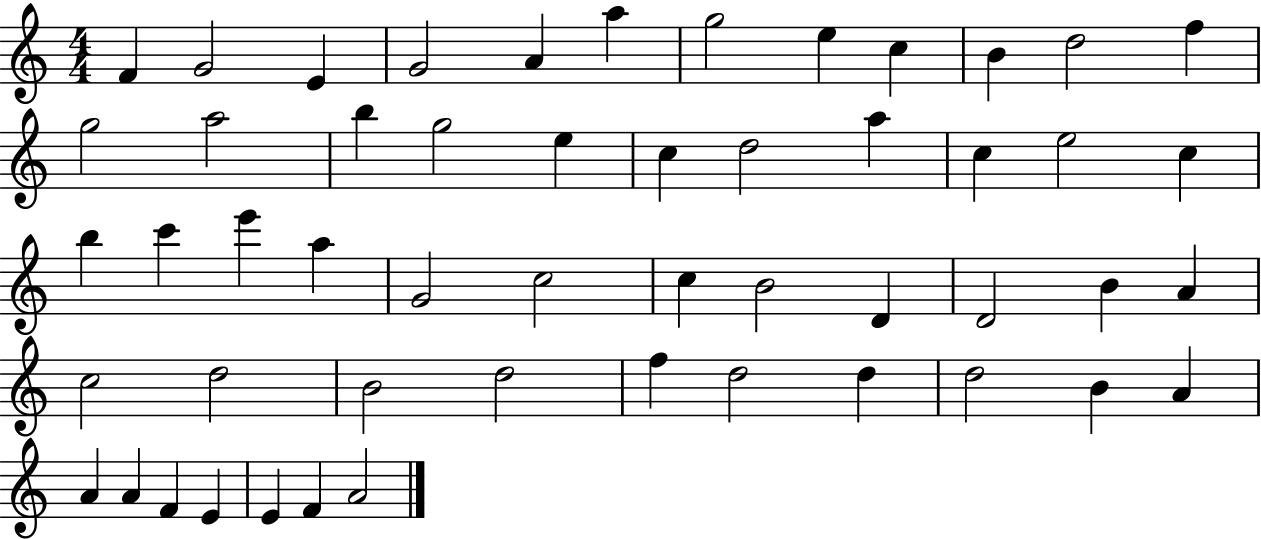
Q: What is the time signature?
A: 4/4